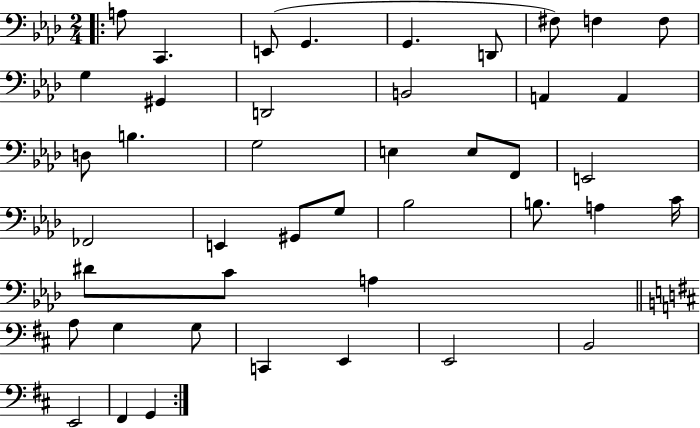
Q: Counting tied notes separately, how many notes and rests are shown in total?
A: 43